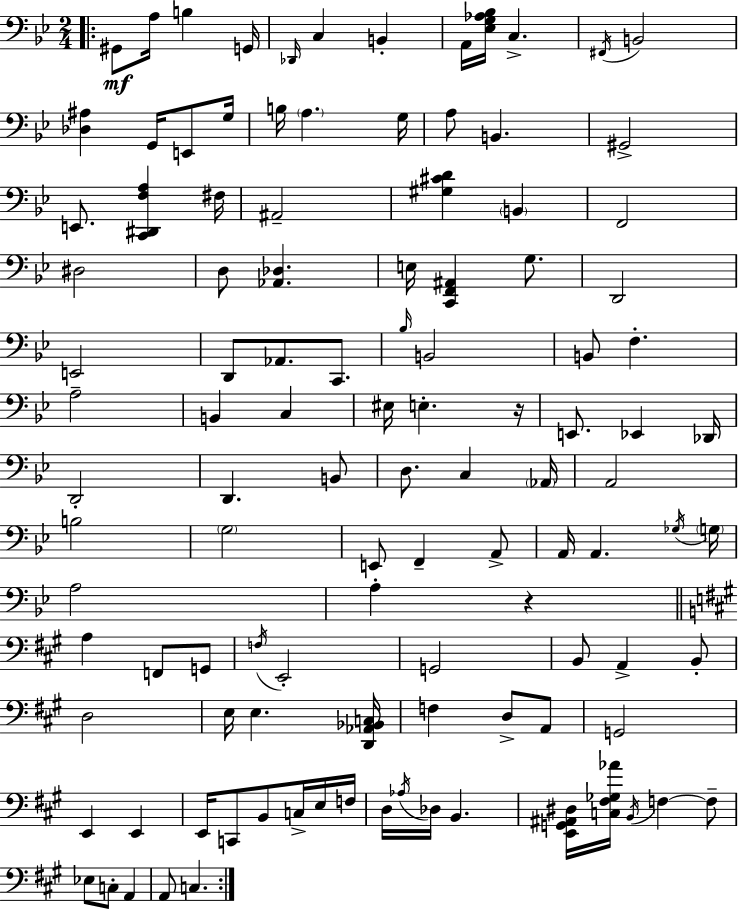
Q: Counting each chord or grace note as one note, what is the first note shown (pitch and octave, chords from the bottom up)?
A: G#2